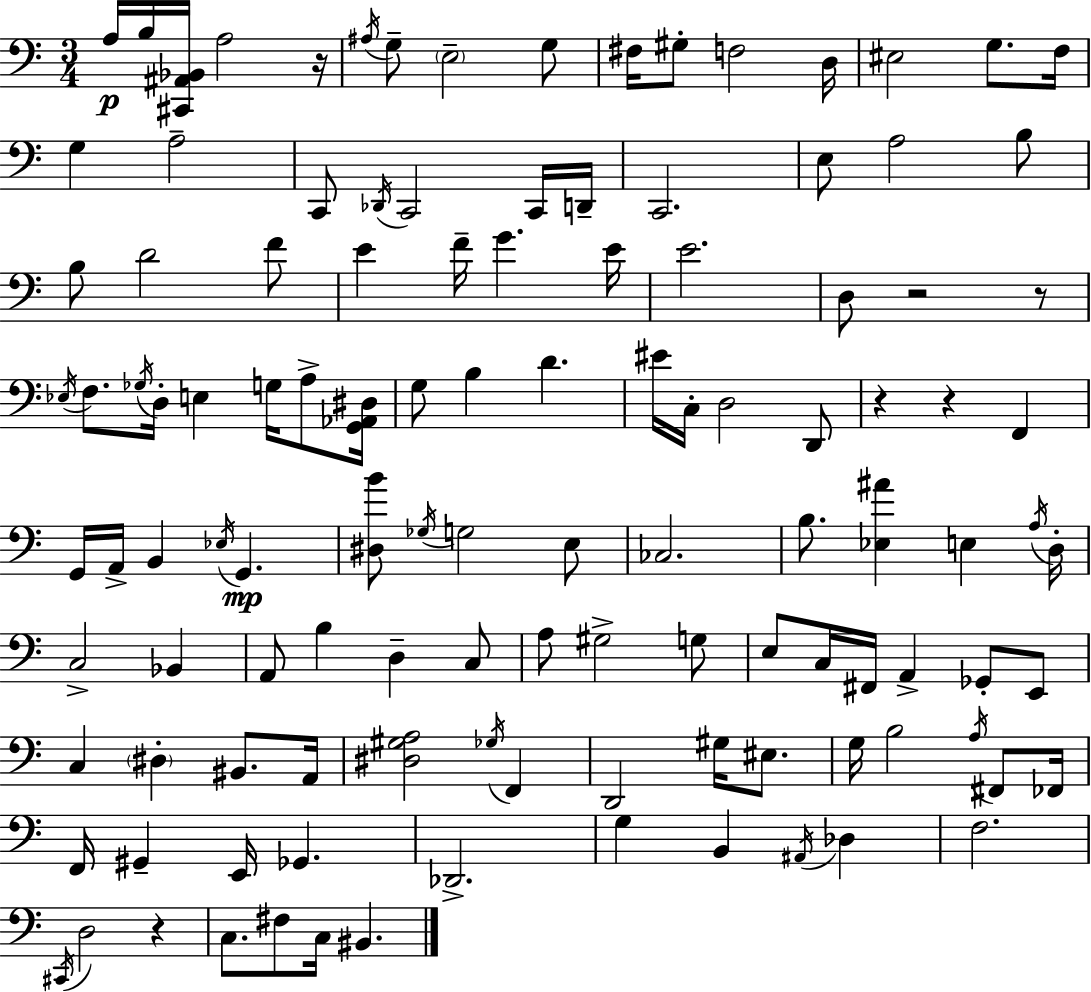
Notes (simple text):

A3/s B3/s [C#2,A#2,Bb2]/s A3/h R/s {A#3/s} G3/e E3/h G3/e F#3/s G#3/e F3/h D3/s E#3/h G3/e. F3/s G3/q A3/h C2/e {Db2/s} C2/h C2/s D2/s C2/h. E3/e A3/h B3/e B3/e D4/h F4/e E4/q F4/s G4/q. E4/s E4/h. D3/e R/h R/e {Eb3/s} F3/e. {Gb3/s} D3/s E3/q G3/s A3/e [G2,Ab2,D#3]/s G3/e B3/q D4/q. E#4/s C3/s D3/h D2/e R/q R/q F2/q G2/s A2/s B2/q {Eb3/s} G2/q. [D#3,B4]/e {Gb3/s} G3/h E3/e Cb3/h. B3/e. [Eb3,A#4]/q E3/q {A3/s} D3/s C3/h Bb2/q A2/e B3/q D3/q C3/e A3/e G#3/h G3/e E3/e C3/s F#2/s A2/q Gb2/e E2/e C3/q D#3/q B#2/e. A2/s [D#3,G#3,A3]/h {Gb3/s} F2/q D2/h G#3/s E#3/e. G3/s B3/h {A3/s} F#2/e Fb2/s F2/s G#2/q E2/s Gb2/q. Db2/h. G3/q B2/q {A#2/s} Db3/q F3/h. {C#2/s} D3/h R/q C3/e. F#3/e C3/s B#2/q.